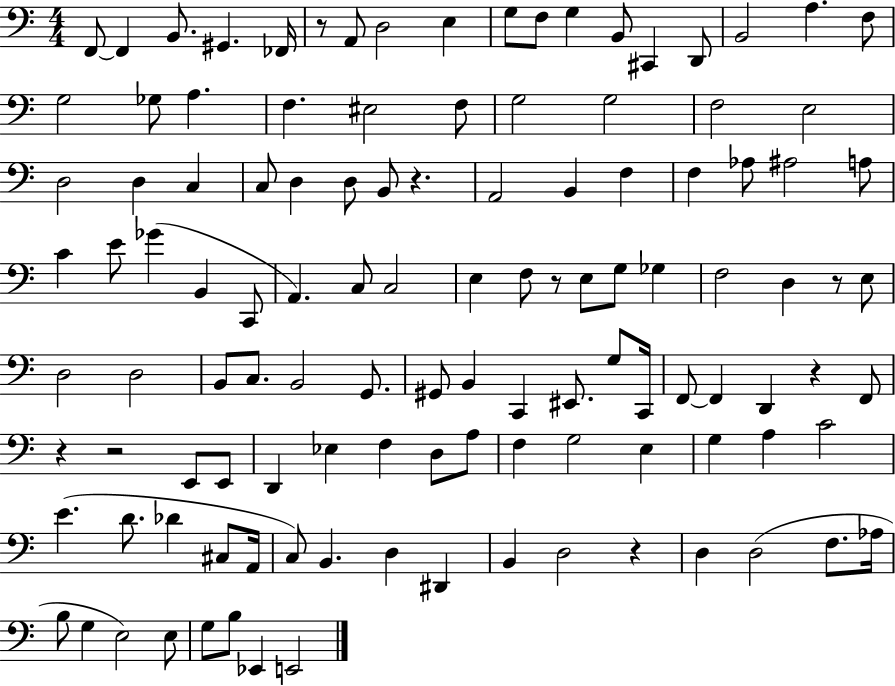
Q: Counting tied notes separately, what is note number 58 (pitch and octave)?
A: D3